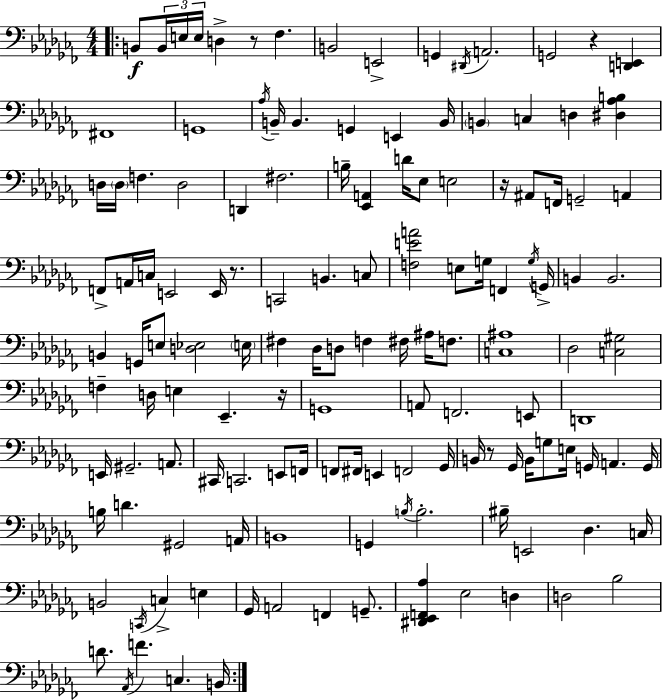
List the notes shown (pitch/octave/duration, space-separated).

B2/e 3(B2/s E3/s E3/s) D3/q R/e Fb3/q. B2/h E2/h G2/q {D#2/s} A2/h. G2/h R/q [D2,E2]/q F#2/w G2/w {Ab3/s} B2/s B2/q. G2/q E2/q B2/s B2/q C3/q D3/q [D#3,Ab3,B3]/q D3/s D3/s F3/q. D3/h D2/q F#3/h. B3/s [Eb2,A2]/q D4/s Eb3/e E3/h R/s A#2/e F2/s G2/h A2/q F2/e A2/s C3/s E2/h E2/s R/e. C2/h B2/q. C3/e [F3,E4,A4]/h E3/e G3/s F2/q {G3/s} G2/s B2/q B2/h. B2/q G2/s E3/e [D3,Eb3]/h E3/s F#3/q Db3/s D3/e F3/q F#3/s A#3/s F3/e. [C3,A#3]/w Db3/h [C3,G#3]/h F3/q D3/s E3/q Eb2/q. R/s G2/w A2/e F2/h. E2/e D2/w E2/s G#2/h. A2/e. C#2/s C2/h. E2/e F2/s F2/e F#2/s E2/q F2/h Gb2/s B2/s R/e Gb2/s B2/s G3/e E3/s G2/s A2/q. G2/s B3/s D4/q. G#2/h A2/s B2/w G2/q {B3/s} B3/h. B#3/s E2/h Db3/q. C3/s B2/h {C2/s} C3/q E3/q Gb2/s A2/h F2/q G2/e. [D#2,Eb2,F2,Ab3]/q Eb3/h D3/q D3/h Bb3/h D4/e. {Ab2/s} F4/q. C3/q. B2/s